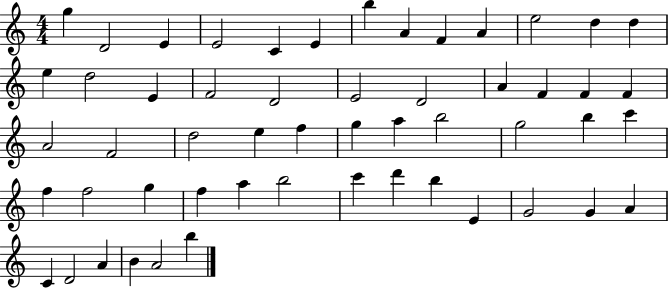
G5/q D4/h E4/q E4/h C4/q E4/q B5/q A4/q F4/q A4/q E5/h D5/q D5/q E5/q D5/h E4/q F4/h D4/h E4/h D4/h A4/q F4/q F4/q F4/q A4/h F4/h D5/h E5/q F5/q G5/q A5/q B5/h G5/h B5/q C6/q F5/q F5/h G5/q F5/q A5/q B5/h C6/q D6/q B5/q E4/q G4/h G4/q A4/q C4/q D4/h A4/q B4/q A4/h B5/q